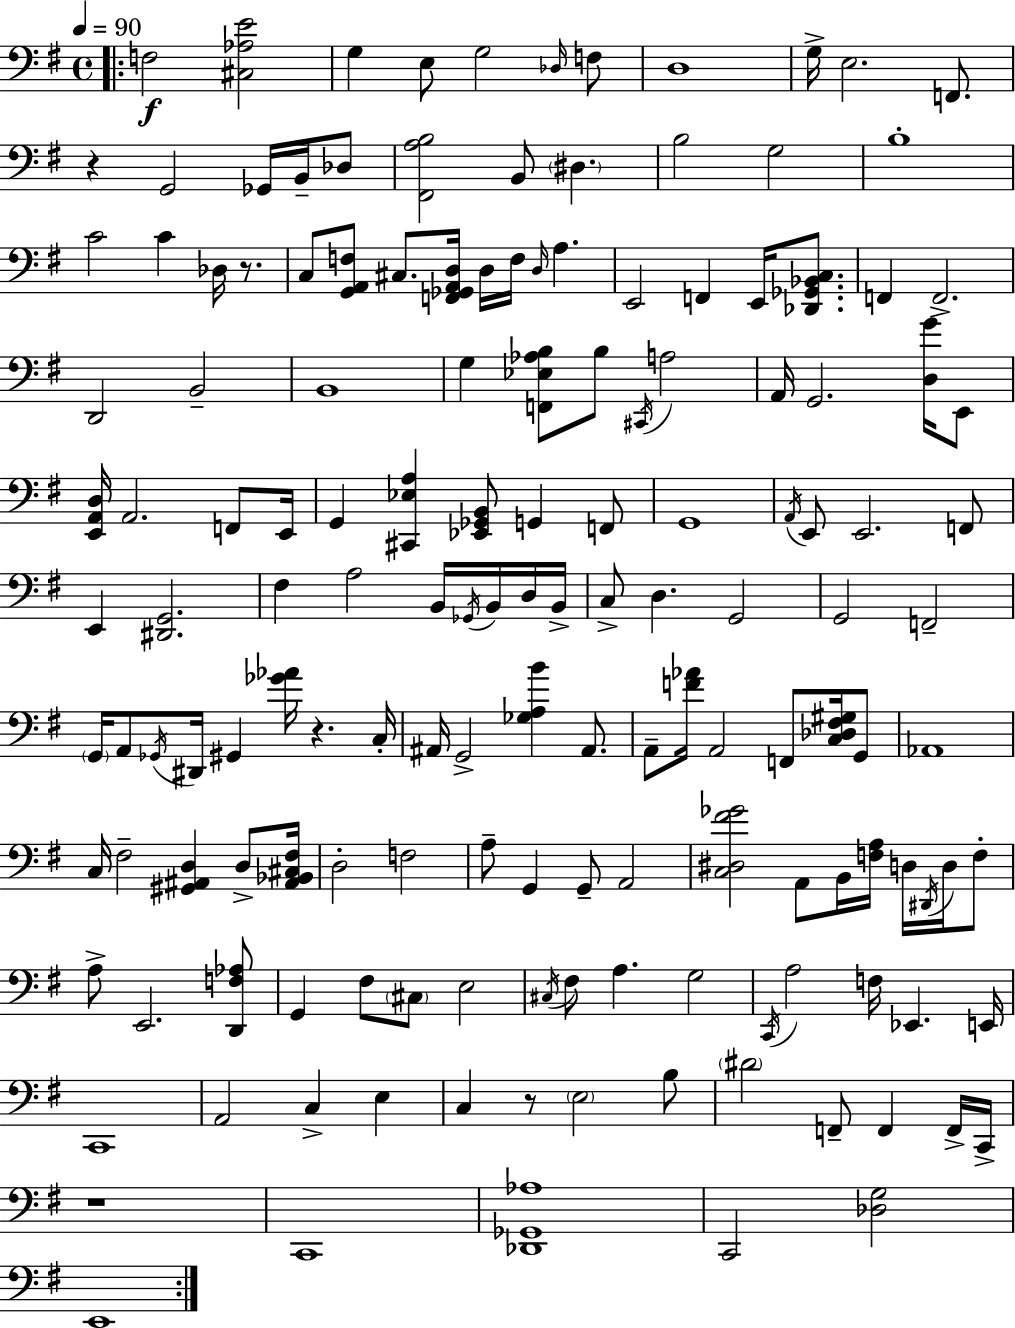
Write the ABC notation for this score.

X:1
T:
M:C
L:1/8
Q:1/4=90
K:G clef=bass
|: !f!=F,4 [^C,_A,E]4 | G,2 E, G,4 {_D,/2} =F, | D,8 | !accent!G,/2 E,6 =F,,3/2 |
z2 G,,4 _G,,/2 !tenuto!B,,/2 _D, | [F,,A,B,]4 B,, ^D,3 | B,4 G,4 | .B,8 |
C4 C2 _D,/2 z3/2 | C, [G,,A,,=F,] ^C,3/2 [=F,,_G,,A,,D,]/2 D,/2 =F,/2 {D,/2} A,3 | E,,4 =F,,2 E,,/2 [_D,,_G,,_B,,C,]3/2 | =F,,2 !accent!=F,,6 |
D,,4 !tenuto!B,,4 | B,,8 | G,2 [=F,,_E,_A,B,] B, {/^C,,/2} =A,4 | A,,/2 G,,6 [D,G]/2 E,, |
[E,,A,,D,]/2 A,,6 =F,, E,,/2 | G,,2 [^C,,_E,A,]2 [_E,,_G,,B,,] =G,,2 =F,, | G,,8 | {/A,,/2} E,, E,,6 =F,, |
E,,2 [^D,,G,,]6 | F,2 A,4 B,,/2 {/_G,,/2} B,,/2 D,/2 !accent!B,,/2 | !accent!C, D,3 G,,4 | G,,4 !tenuto!=F,,4 |
G,,/2 A,, {/_G,,/2} ^D,,/2 ^G,,2 [_G_A]/2 z3 .C,/2 | ^A,,/2 !accent!G,,4 [_G,=A,B]2 ^A,,3/2 | !tenuto!A,, [=F_A]/2 =A,,4 =F,, [C,_D,^F,^G,]/2 =G,, | _A,,8 |
C,/2 !tenuto!F,4 [^G,,^A,,D,]2 !accent!D, [^A,,_B,,^C,F,]/2 | .D,4 =F,4 | !tenuto!A, G,,2 !tenuto!G,, A,,4 | [C,^D,F_G]4 A,, B,,/2 [=F,A,]/2 =D,/2 {/^D,,/2} =D,/2 .=F, |
!accent!A, E,,6 [D,,=F,_A,] | G,,2 F, ^C, E,4 | {/^C,/2} F, A,3 G,4 | {/C,,/2} A,4 =F,/2 _E,,3 =E,,/2 |
C,,8 | A,,4 !accent!C,2 E,2 | C,2 z E,4 B, | ^D4 !tenuto!=F,, =F,,2 !accent!=F,,/2 !accent!C,,/2 |
z8 | C,,8 | [_D,,_G,,_A,]8 | C,,4 [_D,G,]4 |
E,,8 :|